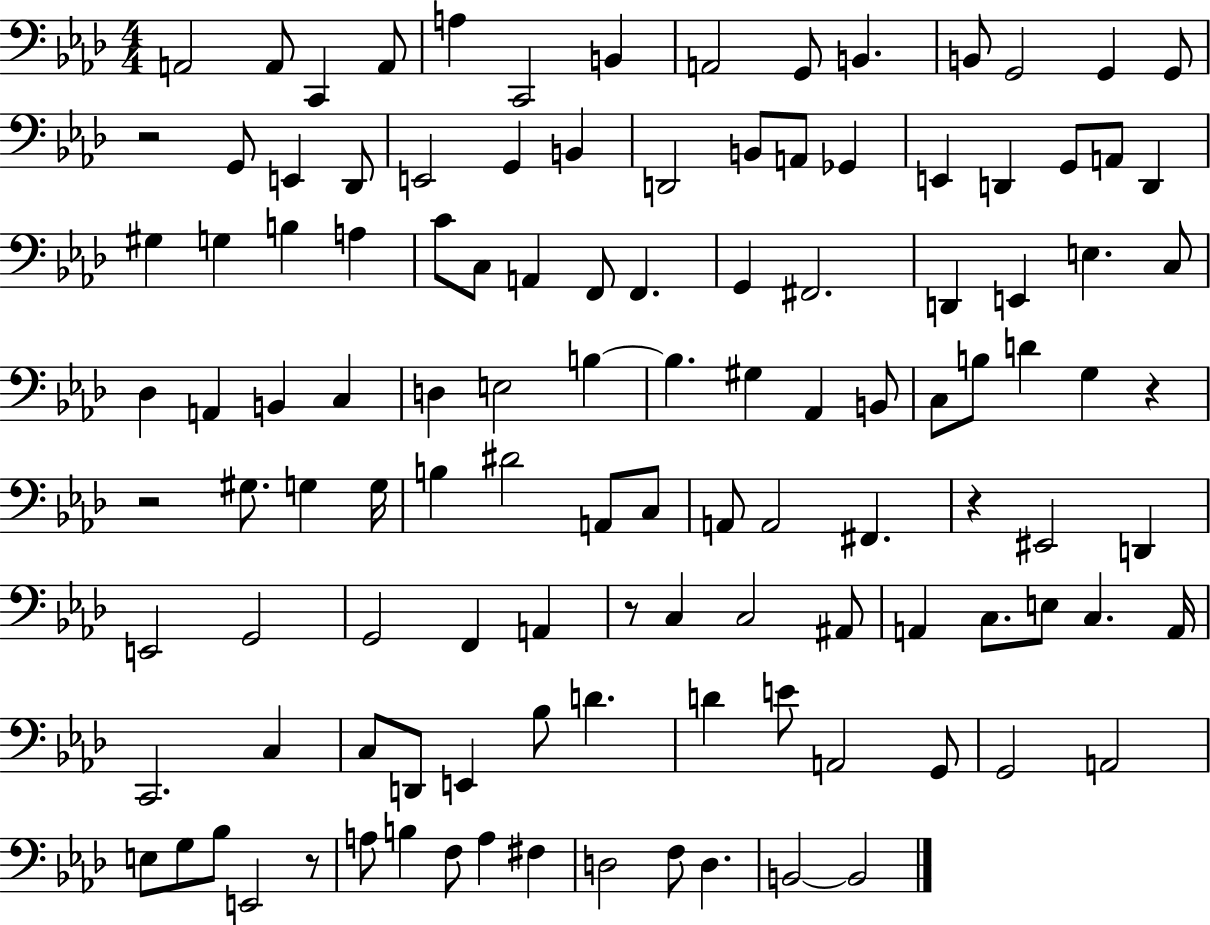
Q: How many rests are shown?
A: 6